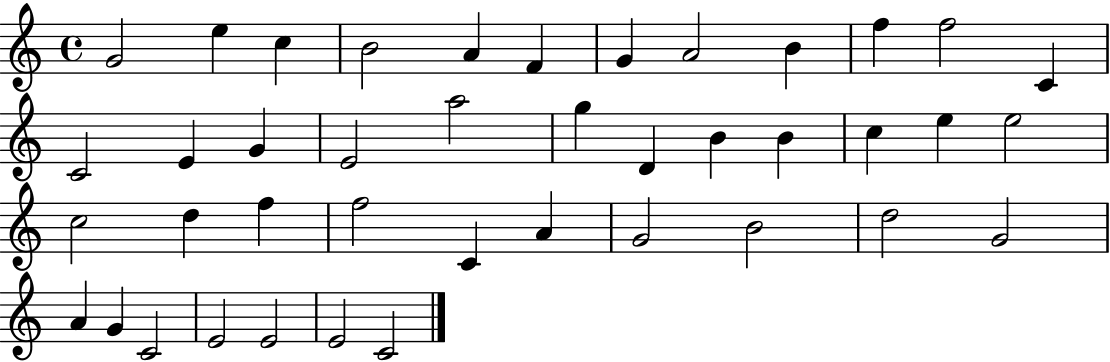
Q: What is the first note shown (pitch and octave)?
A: G4